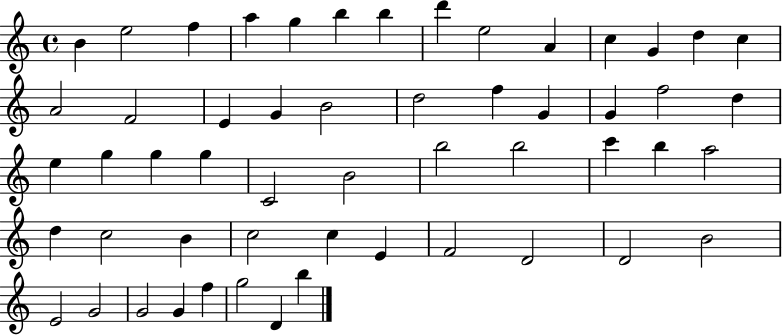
X:1
T:
M:C
L:1/8
K:C
B2 e4 f2 | a2 g2 b2 b2 | d'2 e4 A2 | c2 G2 d2 c2 |
A4 F4 | E2 G2 B4 | d4 f2 G2 | G2 f4 d2 |
e2 g2 g2 g2 | C4 B4 | b4 b4 | c'2 b2 a4 |
d2 c4 B2 | c4 c2 E2 | F4 D4 | D4 B4 |
E4 G4 | G4 G2 f2 | g4 D2 b2 |]